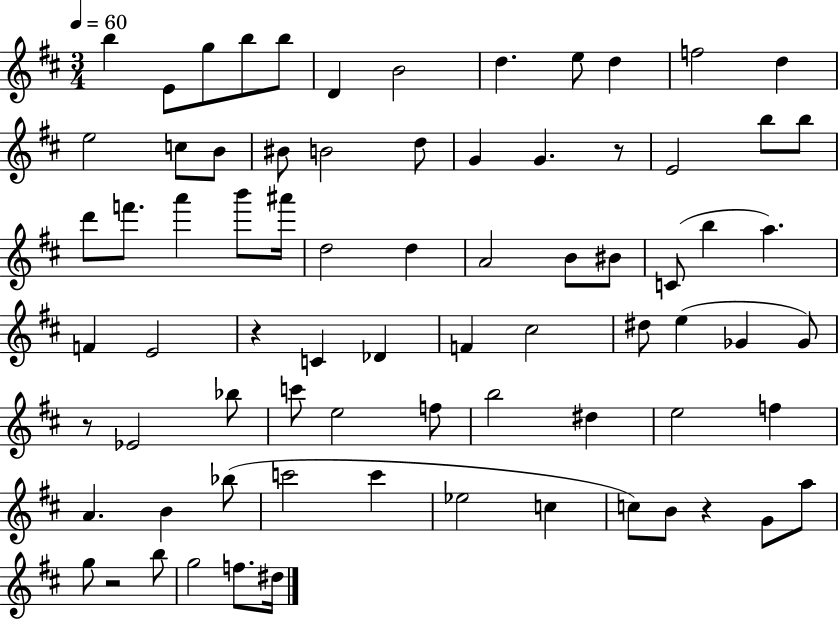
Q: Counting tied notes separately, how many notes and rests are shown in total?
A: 76